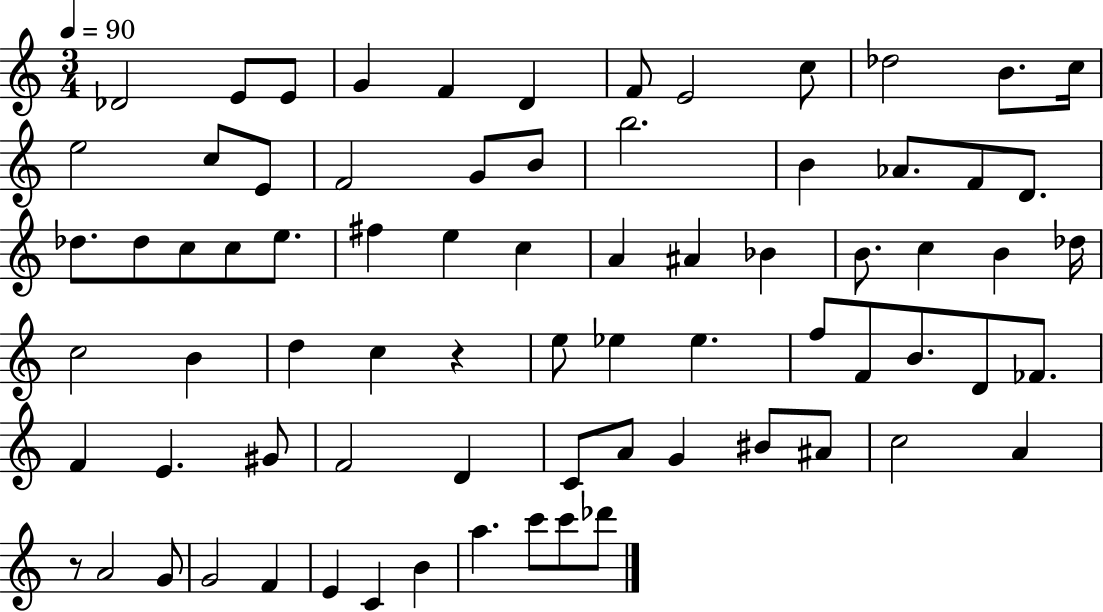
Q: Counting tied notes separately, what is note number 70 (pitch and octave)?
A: A5